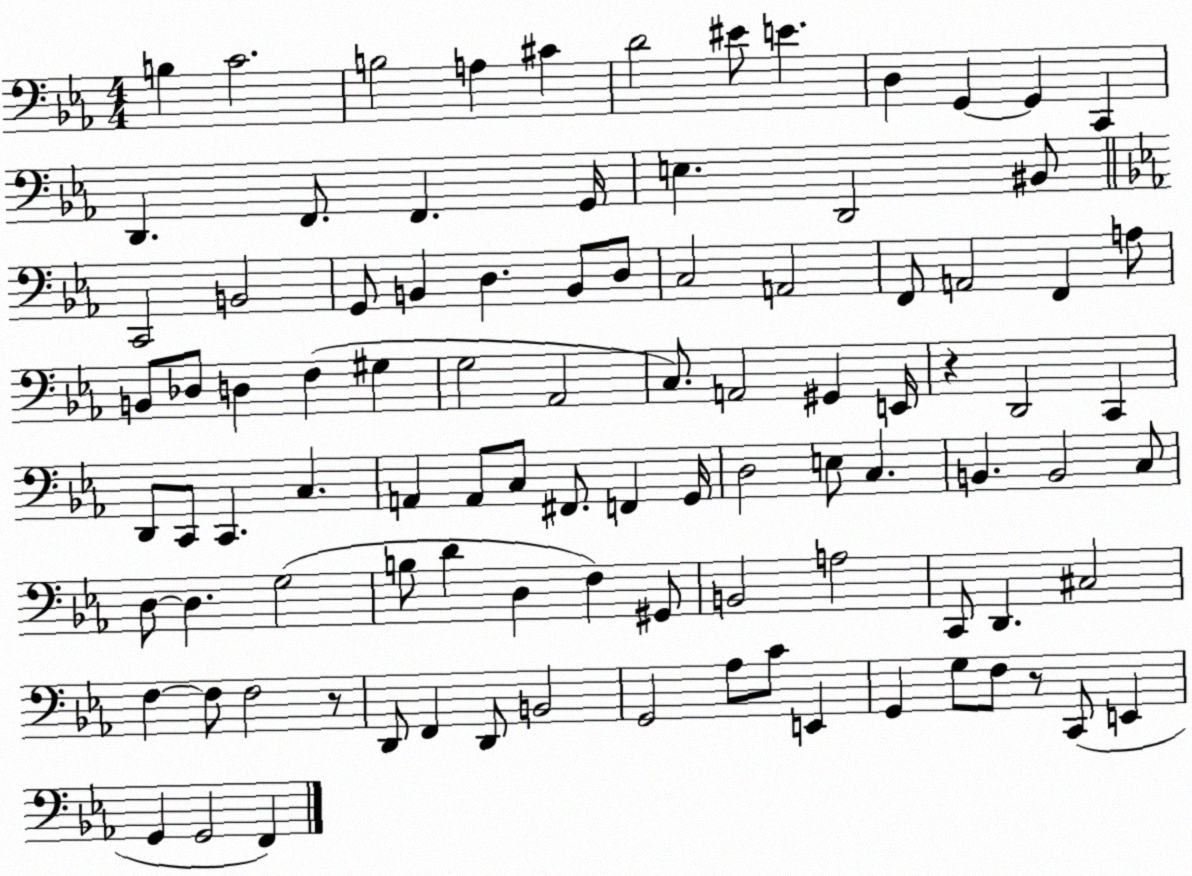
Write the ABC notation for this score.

X:1
T:
M:4/4
L:1/8
K:Eb clef=bass
=B,2 C6 | =B,4 =A,2 ^C2 | D4 ^E =E3 | D,2 G,,2- G,,2 C,,2 |
D,,3 F,,3/2 F,,3 G,,/2 | =E,3 D,,4 ^B,, ||
K:Cm clef=bass
C,,4 =B,,4 | G,, =B,,2 D,3 =B,, D, | C,4 =A,,4 | F,, =A,,4 F,,2 =A, |
=B,, _D, =D,2 (F,2 ^G,2 | G,4 A,,4 | C,3/2) =A,,4 ^G,,2 =E,,/2 | z2 D,,4 C,,2 |
D,, C,, C,,3 C,3 | =A,,2 =A,, C, ^F,,3/2 =F,,2 G,,/2 | D,4 =E, C,3 | =B,,3 =B,,4 C, |
D,- D,3 (G,4 | =B, D2 D,2 F,2) ^G,, | =B,,4 =A,4 | C,, D,,3 ^C,4 |
F,2- F, F,4 z | D,, F,,2 D,, =B,,4 | G,,4 A, C =E,,2 | G,,2 G, F, z (C,, =E,,2 |
G,,2 G,,4 F,,2) |]